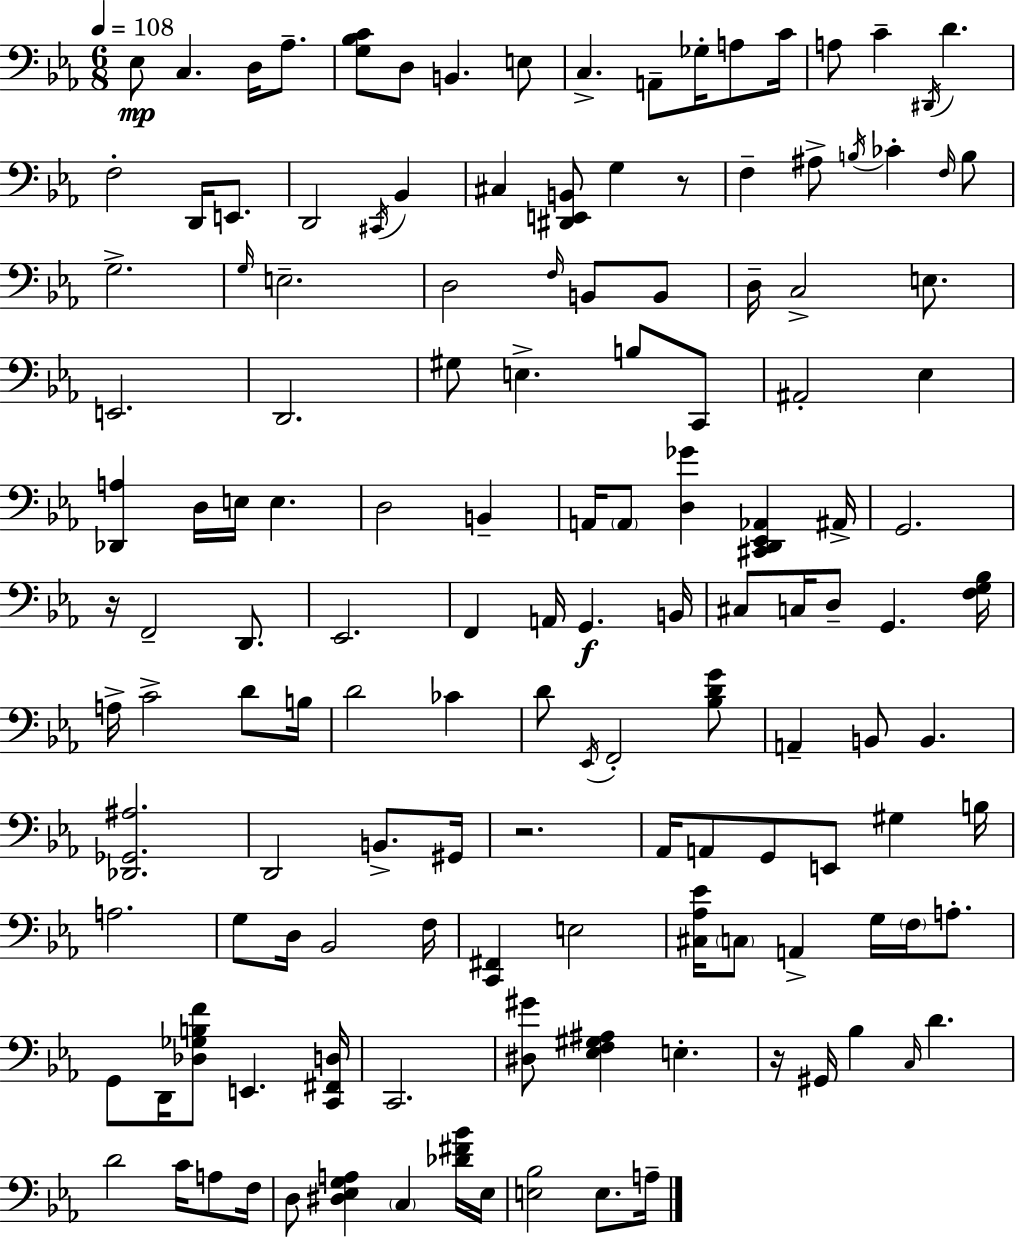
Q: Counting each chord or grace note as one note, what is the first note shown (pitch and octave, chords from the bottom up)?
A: Eb3